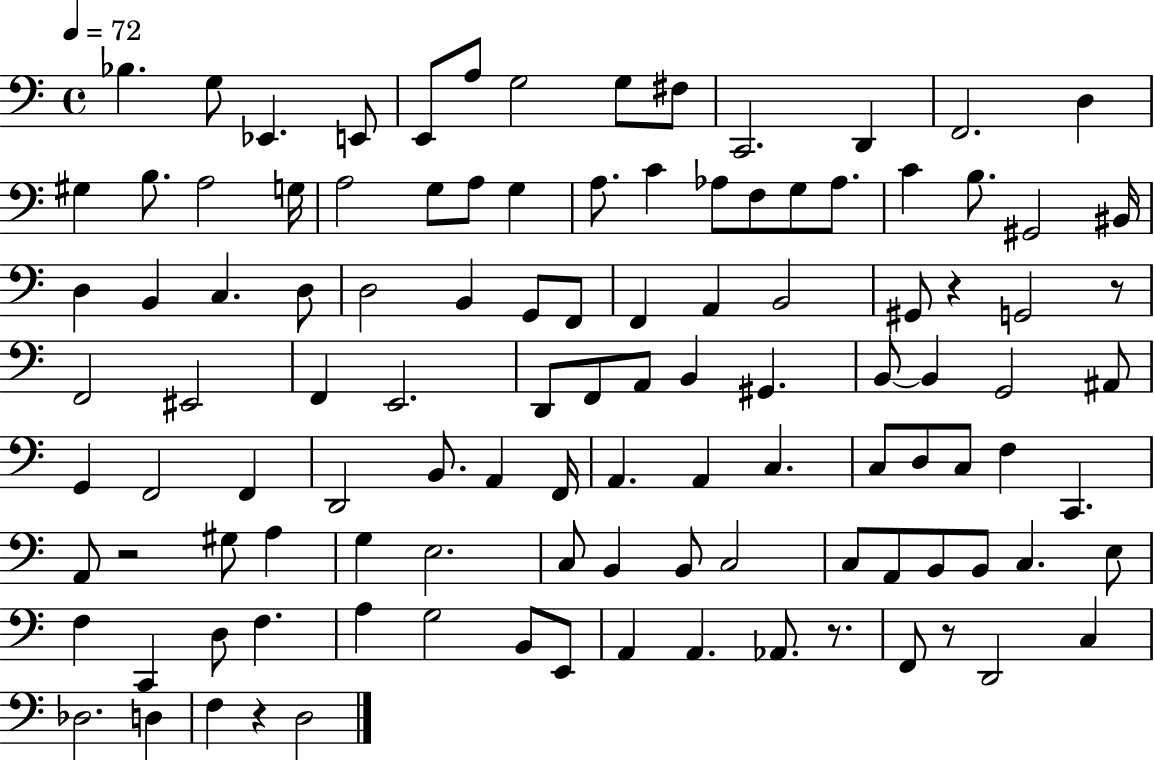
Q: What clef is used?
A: bass